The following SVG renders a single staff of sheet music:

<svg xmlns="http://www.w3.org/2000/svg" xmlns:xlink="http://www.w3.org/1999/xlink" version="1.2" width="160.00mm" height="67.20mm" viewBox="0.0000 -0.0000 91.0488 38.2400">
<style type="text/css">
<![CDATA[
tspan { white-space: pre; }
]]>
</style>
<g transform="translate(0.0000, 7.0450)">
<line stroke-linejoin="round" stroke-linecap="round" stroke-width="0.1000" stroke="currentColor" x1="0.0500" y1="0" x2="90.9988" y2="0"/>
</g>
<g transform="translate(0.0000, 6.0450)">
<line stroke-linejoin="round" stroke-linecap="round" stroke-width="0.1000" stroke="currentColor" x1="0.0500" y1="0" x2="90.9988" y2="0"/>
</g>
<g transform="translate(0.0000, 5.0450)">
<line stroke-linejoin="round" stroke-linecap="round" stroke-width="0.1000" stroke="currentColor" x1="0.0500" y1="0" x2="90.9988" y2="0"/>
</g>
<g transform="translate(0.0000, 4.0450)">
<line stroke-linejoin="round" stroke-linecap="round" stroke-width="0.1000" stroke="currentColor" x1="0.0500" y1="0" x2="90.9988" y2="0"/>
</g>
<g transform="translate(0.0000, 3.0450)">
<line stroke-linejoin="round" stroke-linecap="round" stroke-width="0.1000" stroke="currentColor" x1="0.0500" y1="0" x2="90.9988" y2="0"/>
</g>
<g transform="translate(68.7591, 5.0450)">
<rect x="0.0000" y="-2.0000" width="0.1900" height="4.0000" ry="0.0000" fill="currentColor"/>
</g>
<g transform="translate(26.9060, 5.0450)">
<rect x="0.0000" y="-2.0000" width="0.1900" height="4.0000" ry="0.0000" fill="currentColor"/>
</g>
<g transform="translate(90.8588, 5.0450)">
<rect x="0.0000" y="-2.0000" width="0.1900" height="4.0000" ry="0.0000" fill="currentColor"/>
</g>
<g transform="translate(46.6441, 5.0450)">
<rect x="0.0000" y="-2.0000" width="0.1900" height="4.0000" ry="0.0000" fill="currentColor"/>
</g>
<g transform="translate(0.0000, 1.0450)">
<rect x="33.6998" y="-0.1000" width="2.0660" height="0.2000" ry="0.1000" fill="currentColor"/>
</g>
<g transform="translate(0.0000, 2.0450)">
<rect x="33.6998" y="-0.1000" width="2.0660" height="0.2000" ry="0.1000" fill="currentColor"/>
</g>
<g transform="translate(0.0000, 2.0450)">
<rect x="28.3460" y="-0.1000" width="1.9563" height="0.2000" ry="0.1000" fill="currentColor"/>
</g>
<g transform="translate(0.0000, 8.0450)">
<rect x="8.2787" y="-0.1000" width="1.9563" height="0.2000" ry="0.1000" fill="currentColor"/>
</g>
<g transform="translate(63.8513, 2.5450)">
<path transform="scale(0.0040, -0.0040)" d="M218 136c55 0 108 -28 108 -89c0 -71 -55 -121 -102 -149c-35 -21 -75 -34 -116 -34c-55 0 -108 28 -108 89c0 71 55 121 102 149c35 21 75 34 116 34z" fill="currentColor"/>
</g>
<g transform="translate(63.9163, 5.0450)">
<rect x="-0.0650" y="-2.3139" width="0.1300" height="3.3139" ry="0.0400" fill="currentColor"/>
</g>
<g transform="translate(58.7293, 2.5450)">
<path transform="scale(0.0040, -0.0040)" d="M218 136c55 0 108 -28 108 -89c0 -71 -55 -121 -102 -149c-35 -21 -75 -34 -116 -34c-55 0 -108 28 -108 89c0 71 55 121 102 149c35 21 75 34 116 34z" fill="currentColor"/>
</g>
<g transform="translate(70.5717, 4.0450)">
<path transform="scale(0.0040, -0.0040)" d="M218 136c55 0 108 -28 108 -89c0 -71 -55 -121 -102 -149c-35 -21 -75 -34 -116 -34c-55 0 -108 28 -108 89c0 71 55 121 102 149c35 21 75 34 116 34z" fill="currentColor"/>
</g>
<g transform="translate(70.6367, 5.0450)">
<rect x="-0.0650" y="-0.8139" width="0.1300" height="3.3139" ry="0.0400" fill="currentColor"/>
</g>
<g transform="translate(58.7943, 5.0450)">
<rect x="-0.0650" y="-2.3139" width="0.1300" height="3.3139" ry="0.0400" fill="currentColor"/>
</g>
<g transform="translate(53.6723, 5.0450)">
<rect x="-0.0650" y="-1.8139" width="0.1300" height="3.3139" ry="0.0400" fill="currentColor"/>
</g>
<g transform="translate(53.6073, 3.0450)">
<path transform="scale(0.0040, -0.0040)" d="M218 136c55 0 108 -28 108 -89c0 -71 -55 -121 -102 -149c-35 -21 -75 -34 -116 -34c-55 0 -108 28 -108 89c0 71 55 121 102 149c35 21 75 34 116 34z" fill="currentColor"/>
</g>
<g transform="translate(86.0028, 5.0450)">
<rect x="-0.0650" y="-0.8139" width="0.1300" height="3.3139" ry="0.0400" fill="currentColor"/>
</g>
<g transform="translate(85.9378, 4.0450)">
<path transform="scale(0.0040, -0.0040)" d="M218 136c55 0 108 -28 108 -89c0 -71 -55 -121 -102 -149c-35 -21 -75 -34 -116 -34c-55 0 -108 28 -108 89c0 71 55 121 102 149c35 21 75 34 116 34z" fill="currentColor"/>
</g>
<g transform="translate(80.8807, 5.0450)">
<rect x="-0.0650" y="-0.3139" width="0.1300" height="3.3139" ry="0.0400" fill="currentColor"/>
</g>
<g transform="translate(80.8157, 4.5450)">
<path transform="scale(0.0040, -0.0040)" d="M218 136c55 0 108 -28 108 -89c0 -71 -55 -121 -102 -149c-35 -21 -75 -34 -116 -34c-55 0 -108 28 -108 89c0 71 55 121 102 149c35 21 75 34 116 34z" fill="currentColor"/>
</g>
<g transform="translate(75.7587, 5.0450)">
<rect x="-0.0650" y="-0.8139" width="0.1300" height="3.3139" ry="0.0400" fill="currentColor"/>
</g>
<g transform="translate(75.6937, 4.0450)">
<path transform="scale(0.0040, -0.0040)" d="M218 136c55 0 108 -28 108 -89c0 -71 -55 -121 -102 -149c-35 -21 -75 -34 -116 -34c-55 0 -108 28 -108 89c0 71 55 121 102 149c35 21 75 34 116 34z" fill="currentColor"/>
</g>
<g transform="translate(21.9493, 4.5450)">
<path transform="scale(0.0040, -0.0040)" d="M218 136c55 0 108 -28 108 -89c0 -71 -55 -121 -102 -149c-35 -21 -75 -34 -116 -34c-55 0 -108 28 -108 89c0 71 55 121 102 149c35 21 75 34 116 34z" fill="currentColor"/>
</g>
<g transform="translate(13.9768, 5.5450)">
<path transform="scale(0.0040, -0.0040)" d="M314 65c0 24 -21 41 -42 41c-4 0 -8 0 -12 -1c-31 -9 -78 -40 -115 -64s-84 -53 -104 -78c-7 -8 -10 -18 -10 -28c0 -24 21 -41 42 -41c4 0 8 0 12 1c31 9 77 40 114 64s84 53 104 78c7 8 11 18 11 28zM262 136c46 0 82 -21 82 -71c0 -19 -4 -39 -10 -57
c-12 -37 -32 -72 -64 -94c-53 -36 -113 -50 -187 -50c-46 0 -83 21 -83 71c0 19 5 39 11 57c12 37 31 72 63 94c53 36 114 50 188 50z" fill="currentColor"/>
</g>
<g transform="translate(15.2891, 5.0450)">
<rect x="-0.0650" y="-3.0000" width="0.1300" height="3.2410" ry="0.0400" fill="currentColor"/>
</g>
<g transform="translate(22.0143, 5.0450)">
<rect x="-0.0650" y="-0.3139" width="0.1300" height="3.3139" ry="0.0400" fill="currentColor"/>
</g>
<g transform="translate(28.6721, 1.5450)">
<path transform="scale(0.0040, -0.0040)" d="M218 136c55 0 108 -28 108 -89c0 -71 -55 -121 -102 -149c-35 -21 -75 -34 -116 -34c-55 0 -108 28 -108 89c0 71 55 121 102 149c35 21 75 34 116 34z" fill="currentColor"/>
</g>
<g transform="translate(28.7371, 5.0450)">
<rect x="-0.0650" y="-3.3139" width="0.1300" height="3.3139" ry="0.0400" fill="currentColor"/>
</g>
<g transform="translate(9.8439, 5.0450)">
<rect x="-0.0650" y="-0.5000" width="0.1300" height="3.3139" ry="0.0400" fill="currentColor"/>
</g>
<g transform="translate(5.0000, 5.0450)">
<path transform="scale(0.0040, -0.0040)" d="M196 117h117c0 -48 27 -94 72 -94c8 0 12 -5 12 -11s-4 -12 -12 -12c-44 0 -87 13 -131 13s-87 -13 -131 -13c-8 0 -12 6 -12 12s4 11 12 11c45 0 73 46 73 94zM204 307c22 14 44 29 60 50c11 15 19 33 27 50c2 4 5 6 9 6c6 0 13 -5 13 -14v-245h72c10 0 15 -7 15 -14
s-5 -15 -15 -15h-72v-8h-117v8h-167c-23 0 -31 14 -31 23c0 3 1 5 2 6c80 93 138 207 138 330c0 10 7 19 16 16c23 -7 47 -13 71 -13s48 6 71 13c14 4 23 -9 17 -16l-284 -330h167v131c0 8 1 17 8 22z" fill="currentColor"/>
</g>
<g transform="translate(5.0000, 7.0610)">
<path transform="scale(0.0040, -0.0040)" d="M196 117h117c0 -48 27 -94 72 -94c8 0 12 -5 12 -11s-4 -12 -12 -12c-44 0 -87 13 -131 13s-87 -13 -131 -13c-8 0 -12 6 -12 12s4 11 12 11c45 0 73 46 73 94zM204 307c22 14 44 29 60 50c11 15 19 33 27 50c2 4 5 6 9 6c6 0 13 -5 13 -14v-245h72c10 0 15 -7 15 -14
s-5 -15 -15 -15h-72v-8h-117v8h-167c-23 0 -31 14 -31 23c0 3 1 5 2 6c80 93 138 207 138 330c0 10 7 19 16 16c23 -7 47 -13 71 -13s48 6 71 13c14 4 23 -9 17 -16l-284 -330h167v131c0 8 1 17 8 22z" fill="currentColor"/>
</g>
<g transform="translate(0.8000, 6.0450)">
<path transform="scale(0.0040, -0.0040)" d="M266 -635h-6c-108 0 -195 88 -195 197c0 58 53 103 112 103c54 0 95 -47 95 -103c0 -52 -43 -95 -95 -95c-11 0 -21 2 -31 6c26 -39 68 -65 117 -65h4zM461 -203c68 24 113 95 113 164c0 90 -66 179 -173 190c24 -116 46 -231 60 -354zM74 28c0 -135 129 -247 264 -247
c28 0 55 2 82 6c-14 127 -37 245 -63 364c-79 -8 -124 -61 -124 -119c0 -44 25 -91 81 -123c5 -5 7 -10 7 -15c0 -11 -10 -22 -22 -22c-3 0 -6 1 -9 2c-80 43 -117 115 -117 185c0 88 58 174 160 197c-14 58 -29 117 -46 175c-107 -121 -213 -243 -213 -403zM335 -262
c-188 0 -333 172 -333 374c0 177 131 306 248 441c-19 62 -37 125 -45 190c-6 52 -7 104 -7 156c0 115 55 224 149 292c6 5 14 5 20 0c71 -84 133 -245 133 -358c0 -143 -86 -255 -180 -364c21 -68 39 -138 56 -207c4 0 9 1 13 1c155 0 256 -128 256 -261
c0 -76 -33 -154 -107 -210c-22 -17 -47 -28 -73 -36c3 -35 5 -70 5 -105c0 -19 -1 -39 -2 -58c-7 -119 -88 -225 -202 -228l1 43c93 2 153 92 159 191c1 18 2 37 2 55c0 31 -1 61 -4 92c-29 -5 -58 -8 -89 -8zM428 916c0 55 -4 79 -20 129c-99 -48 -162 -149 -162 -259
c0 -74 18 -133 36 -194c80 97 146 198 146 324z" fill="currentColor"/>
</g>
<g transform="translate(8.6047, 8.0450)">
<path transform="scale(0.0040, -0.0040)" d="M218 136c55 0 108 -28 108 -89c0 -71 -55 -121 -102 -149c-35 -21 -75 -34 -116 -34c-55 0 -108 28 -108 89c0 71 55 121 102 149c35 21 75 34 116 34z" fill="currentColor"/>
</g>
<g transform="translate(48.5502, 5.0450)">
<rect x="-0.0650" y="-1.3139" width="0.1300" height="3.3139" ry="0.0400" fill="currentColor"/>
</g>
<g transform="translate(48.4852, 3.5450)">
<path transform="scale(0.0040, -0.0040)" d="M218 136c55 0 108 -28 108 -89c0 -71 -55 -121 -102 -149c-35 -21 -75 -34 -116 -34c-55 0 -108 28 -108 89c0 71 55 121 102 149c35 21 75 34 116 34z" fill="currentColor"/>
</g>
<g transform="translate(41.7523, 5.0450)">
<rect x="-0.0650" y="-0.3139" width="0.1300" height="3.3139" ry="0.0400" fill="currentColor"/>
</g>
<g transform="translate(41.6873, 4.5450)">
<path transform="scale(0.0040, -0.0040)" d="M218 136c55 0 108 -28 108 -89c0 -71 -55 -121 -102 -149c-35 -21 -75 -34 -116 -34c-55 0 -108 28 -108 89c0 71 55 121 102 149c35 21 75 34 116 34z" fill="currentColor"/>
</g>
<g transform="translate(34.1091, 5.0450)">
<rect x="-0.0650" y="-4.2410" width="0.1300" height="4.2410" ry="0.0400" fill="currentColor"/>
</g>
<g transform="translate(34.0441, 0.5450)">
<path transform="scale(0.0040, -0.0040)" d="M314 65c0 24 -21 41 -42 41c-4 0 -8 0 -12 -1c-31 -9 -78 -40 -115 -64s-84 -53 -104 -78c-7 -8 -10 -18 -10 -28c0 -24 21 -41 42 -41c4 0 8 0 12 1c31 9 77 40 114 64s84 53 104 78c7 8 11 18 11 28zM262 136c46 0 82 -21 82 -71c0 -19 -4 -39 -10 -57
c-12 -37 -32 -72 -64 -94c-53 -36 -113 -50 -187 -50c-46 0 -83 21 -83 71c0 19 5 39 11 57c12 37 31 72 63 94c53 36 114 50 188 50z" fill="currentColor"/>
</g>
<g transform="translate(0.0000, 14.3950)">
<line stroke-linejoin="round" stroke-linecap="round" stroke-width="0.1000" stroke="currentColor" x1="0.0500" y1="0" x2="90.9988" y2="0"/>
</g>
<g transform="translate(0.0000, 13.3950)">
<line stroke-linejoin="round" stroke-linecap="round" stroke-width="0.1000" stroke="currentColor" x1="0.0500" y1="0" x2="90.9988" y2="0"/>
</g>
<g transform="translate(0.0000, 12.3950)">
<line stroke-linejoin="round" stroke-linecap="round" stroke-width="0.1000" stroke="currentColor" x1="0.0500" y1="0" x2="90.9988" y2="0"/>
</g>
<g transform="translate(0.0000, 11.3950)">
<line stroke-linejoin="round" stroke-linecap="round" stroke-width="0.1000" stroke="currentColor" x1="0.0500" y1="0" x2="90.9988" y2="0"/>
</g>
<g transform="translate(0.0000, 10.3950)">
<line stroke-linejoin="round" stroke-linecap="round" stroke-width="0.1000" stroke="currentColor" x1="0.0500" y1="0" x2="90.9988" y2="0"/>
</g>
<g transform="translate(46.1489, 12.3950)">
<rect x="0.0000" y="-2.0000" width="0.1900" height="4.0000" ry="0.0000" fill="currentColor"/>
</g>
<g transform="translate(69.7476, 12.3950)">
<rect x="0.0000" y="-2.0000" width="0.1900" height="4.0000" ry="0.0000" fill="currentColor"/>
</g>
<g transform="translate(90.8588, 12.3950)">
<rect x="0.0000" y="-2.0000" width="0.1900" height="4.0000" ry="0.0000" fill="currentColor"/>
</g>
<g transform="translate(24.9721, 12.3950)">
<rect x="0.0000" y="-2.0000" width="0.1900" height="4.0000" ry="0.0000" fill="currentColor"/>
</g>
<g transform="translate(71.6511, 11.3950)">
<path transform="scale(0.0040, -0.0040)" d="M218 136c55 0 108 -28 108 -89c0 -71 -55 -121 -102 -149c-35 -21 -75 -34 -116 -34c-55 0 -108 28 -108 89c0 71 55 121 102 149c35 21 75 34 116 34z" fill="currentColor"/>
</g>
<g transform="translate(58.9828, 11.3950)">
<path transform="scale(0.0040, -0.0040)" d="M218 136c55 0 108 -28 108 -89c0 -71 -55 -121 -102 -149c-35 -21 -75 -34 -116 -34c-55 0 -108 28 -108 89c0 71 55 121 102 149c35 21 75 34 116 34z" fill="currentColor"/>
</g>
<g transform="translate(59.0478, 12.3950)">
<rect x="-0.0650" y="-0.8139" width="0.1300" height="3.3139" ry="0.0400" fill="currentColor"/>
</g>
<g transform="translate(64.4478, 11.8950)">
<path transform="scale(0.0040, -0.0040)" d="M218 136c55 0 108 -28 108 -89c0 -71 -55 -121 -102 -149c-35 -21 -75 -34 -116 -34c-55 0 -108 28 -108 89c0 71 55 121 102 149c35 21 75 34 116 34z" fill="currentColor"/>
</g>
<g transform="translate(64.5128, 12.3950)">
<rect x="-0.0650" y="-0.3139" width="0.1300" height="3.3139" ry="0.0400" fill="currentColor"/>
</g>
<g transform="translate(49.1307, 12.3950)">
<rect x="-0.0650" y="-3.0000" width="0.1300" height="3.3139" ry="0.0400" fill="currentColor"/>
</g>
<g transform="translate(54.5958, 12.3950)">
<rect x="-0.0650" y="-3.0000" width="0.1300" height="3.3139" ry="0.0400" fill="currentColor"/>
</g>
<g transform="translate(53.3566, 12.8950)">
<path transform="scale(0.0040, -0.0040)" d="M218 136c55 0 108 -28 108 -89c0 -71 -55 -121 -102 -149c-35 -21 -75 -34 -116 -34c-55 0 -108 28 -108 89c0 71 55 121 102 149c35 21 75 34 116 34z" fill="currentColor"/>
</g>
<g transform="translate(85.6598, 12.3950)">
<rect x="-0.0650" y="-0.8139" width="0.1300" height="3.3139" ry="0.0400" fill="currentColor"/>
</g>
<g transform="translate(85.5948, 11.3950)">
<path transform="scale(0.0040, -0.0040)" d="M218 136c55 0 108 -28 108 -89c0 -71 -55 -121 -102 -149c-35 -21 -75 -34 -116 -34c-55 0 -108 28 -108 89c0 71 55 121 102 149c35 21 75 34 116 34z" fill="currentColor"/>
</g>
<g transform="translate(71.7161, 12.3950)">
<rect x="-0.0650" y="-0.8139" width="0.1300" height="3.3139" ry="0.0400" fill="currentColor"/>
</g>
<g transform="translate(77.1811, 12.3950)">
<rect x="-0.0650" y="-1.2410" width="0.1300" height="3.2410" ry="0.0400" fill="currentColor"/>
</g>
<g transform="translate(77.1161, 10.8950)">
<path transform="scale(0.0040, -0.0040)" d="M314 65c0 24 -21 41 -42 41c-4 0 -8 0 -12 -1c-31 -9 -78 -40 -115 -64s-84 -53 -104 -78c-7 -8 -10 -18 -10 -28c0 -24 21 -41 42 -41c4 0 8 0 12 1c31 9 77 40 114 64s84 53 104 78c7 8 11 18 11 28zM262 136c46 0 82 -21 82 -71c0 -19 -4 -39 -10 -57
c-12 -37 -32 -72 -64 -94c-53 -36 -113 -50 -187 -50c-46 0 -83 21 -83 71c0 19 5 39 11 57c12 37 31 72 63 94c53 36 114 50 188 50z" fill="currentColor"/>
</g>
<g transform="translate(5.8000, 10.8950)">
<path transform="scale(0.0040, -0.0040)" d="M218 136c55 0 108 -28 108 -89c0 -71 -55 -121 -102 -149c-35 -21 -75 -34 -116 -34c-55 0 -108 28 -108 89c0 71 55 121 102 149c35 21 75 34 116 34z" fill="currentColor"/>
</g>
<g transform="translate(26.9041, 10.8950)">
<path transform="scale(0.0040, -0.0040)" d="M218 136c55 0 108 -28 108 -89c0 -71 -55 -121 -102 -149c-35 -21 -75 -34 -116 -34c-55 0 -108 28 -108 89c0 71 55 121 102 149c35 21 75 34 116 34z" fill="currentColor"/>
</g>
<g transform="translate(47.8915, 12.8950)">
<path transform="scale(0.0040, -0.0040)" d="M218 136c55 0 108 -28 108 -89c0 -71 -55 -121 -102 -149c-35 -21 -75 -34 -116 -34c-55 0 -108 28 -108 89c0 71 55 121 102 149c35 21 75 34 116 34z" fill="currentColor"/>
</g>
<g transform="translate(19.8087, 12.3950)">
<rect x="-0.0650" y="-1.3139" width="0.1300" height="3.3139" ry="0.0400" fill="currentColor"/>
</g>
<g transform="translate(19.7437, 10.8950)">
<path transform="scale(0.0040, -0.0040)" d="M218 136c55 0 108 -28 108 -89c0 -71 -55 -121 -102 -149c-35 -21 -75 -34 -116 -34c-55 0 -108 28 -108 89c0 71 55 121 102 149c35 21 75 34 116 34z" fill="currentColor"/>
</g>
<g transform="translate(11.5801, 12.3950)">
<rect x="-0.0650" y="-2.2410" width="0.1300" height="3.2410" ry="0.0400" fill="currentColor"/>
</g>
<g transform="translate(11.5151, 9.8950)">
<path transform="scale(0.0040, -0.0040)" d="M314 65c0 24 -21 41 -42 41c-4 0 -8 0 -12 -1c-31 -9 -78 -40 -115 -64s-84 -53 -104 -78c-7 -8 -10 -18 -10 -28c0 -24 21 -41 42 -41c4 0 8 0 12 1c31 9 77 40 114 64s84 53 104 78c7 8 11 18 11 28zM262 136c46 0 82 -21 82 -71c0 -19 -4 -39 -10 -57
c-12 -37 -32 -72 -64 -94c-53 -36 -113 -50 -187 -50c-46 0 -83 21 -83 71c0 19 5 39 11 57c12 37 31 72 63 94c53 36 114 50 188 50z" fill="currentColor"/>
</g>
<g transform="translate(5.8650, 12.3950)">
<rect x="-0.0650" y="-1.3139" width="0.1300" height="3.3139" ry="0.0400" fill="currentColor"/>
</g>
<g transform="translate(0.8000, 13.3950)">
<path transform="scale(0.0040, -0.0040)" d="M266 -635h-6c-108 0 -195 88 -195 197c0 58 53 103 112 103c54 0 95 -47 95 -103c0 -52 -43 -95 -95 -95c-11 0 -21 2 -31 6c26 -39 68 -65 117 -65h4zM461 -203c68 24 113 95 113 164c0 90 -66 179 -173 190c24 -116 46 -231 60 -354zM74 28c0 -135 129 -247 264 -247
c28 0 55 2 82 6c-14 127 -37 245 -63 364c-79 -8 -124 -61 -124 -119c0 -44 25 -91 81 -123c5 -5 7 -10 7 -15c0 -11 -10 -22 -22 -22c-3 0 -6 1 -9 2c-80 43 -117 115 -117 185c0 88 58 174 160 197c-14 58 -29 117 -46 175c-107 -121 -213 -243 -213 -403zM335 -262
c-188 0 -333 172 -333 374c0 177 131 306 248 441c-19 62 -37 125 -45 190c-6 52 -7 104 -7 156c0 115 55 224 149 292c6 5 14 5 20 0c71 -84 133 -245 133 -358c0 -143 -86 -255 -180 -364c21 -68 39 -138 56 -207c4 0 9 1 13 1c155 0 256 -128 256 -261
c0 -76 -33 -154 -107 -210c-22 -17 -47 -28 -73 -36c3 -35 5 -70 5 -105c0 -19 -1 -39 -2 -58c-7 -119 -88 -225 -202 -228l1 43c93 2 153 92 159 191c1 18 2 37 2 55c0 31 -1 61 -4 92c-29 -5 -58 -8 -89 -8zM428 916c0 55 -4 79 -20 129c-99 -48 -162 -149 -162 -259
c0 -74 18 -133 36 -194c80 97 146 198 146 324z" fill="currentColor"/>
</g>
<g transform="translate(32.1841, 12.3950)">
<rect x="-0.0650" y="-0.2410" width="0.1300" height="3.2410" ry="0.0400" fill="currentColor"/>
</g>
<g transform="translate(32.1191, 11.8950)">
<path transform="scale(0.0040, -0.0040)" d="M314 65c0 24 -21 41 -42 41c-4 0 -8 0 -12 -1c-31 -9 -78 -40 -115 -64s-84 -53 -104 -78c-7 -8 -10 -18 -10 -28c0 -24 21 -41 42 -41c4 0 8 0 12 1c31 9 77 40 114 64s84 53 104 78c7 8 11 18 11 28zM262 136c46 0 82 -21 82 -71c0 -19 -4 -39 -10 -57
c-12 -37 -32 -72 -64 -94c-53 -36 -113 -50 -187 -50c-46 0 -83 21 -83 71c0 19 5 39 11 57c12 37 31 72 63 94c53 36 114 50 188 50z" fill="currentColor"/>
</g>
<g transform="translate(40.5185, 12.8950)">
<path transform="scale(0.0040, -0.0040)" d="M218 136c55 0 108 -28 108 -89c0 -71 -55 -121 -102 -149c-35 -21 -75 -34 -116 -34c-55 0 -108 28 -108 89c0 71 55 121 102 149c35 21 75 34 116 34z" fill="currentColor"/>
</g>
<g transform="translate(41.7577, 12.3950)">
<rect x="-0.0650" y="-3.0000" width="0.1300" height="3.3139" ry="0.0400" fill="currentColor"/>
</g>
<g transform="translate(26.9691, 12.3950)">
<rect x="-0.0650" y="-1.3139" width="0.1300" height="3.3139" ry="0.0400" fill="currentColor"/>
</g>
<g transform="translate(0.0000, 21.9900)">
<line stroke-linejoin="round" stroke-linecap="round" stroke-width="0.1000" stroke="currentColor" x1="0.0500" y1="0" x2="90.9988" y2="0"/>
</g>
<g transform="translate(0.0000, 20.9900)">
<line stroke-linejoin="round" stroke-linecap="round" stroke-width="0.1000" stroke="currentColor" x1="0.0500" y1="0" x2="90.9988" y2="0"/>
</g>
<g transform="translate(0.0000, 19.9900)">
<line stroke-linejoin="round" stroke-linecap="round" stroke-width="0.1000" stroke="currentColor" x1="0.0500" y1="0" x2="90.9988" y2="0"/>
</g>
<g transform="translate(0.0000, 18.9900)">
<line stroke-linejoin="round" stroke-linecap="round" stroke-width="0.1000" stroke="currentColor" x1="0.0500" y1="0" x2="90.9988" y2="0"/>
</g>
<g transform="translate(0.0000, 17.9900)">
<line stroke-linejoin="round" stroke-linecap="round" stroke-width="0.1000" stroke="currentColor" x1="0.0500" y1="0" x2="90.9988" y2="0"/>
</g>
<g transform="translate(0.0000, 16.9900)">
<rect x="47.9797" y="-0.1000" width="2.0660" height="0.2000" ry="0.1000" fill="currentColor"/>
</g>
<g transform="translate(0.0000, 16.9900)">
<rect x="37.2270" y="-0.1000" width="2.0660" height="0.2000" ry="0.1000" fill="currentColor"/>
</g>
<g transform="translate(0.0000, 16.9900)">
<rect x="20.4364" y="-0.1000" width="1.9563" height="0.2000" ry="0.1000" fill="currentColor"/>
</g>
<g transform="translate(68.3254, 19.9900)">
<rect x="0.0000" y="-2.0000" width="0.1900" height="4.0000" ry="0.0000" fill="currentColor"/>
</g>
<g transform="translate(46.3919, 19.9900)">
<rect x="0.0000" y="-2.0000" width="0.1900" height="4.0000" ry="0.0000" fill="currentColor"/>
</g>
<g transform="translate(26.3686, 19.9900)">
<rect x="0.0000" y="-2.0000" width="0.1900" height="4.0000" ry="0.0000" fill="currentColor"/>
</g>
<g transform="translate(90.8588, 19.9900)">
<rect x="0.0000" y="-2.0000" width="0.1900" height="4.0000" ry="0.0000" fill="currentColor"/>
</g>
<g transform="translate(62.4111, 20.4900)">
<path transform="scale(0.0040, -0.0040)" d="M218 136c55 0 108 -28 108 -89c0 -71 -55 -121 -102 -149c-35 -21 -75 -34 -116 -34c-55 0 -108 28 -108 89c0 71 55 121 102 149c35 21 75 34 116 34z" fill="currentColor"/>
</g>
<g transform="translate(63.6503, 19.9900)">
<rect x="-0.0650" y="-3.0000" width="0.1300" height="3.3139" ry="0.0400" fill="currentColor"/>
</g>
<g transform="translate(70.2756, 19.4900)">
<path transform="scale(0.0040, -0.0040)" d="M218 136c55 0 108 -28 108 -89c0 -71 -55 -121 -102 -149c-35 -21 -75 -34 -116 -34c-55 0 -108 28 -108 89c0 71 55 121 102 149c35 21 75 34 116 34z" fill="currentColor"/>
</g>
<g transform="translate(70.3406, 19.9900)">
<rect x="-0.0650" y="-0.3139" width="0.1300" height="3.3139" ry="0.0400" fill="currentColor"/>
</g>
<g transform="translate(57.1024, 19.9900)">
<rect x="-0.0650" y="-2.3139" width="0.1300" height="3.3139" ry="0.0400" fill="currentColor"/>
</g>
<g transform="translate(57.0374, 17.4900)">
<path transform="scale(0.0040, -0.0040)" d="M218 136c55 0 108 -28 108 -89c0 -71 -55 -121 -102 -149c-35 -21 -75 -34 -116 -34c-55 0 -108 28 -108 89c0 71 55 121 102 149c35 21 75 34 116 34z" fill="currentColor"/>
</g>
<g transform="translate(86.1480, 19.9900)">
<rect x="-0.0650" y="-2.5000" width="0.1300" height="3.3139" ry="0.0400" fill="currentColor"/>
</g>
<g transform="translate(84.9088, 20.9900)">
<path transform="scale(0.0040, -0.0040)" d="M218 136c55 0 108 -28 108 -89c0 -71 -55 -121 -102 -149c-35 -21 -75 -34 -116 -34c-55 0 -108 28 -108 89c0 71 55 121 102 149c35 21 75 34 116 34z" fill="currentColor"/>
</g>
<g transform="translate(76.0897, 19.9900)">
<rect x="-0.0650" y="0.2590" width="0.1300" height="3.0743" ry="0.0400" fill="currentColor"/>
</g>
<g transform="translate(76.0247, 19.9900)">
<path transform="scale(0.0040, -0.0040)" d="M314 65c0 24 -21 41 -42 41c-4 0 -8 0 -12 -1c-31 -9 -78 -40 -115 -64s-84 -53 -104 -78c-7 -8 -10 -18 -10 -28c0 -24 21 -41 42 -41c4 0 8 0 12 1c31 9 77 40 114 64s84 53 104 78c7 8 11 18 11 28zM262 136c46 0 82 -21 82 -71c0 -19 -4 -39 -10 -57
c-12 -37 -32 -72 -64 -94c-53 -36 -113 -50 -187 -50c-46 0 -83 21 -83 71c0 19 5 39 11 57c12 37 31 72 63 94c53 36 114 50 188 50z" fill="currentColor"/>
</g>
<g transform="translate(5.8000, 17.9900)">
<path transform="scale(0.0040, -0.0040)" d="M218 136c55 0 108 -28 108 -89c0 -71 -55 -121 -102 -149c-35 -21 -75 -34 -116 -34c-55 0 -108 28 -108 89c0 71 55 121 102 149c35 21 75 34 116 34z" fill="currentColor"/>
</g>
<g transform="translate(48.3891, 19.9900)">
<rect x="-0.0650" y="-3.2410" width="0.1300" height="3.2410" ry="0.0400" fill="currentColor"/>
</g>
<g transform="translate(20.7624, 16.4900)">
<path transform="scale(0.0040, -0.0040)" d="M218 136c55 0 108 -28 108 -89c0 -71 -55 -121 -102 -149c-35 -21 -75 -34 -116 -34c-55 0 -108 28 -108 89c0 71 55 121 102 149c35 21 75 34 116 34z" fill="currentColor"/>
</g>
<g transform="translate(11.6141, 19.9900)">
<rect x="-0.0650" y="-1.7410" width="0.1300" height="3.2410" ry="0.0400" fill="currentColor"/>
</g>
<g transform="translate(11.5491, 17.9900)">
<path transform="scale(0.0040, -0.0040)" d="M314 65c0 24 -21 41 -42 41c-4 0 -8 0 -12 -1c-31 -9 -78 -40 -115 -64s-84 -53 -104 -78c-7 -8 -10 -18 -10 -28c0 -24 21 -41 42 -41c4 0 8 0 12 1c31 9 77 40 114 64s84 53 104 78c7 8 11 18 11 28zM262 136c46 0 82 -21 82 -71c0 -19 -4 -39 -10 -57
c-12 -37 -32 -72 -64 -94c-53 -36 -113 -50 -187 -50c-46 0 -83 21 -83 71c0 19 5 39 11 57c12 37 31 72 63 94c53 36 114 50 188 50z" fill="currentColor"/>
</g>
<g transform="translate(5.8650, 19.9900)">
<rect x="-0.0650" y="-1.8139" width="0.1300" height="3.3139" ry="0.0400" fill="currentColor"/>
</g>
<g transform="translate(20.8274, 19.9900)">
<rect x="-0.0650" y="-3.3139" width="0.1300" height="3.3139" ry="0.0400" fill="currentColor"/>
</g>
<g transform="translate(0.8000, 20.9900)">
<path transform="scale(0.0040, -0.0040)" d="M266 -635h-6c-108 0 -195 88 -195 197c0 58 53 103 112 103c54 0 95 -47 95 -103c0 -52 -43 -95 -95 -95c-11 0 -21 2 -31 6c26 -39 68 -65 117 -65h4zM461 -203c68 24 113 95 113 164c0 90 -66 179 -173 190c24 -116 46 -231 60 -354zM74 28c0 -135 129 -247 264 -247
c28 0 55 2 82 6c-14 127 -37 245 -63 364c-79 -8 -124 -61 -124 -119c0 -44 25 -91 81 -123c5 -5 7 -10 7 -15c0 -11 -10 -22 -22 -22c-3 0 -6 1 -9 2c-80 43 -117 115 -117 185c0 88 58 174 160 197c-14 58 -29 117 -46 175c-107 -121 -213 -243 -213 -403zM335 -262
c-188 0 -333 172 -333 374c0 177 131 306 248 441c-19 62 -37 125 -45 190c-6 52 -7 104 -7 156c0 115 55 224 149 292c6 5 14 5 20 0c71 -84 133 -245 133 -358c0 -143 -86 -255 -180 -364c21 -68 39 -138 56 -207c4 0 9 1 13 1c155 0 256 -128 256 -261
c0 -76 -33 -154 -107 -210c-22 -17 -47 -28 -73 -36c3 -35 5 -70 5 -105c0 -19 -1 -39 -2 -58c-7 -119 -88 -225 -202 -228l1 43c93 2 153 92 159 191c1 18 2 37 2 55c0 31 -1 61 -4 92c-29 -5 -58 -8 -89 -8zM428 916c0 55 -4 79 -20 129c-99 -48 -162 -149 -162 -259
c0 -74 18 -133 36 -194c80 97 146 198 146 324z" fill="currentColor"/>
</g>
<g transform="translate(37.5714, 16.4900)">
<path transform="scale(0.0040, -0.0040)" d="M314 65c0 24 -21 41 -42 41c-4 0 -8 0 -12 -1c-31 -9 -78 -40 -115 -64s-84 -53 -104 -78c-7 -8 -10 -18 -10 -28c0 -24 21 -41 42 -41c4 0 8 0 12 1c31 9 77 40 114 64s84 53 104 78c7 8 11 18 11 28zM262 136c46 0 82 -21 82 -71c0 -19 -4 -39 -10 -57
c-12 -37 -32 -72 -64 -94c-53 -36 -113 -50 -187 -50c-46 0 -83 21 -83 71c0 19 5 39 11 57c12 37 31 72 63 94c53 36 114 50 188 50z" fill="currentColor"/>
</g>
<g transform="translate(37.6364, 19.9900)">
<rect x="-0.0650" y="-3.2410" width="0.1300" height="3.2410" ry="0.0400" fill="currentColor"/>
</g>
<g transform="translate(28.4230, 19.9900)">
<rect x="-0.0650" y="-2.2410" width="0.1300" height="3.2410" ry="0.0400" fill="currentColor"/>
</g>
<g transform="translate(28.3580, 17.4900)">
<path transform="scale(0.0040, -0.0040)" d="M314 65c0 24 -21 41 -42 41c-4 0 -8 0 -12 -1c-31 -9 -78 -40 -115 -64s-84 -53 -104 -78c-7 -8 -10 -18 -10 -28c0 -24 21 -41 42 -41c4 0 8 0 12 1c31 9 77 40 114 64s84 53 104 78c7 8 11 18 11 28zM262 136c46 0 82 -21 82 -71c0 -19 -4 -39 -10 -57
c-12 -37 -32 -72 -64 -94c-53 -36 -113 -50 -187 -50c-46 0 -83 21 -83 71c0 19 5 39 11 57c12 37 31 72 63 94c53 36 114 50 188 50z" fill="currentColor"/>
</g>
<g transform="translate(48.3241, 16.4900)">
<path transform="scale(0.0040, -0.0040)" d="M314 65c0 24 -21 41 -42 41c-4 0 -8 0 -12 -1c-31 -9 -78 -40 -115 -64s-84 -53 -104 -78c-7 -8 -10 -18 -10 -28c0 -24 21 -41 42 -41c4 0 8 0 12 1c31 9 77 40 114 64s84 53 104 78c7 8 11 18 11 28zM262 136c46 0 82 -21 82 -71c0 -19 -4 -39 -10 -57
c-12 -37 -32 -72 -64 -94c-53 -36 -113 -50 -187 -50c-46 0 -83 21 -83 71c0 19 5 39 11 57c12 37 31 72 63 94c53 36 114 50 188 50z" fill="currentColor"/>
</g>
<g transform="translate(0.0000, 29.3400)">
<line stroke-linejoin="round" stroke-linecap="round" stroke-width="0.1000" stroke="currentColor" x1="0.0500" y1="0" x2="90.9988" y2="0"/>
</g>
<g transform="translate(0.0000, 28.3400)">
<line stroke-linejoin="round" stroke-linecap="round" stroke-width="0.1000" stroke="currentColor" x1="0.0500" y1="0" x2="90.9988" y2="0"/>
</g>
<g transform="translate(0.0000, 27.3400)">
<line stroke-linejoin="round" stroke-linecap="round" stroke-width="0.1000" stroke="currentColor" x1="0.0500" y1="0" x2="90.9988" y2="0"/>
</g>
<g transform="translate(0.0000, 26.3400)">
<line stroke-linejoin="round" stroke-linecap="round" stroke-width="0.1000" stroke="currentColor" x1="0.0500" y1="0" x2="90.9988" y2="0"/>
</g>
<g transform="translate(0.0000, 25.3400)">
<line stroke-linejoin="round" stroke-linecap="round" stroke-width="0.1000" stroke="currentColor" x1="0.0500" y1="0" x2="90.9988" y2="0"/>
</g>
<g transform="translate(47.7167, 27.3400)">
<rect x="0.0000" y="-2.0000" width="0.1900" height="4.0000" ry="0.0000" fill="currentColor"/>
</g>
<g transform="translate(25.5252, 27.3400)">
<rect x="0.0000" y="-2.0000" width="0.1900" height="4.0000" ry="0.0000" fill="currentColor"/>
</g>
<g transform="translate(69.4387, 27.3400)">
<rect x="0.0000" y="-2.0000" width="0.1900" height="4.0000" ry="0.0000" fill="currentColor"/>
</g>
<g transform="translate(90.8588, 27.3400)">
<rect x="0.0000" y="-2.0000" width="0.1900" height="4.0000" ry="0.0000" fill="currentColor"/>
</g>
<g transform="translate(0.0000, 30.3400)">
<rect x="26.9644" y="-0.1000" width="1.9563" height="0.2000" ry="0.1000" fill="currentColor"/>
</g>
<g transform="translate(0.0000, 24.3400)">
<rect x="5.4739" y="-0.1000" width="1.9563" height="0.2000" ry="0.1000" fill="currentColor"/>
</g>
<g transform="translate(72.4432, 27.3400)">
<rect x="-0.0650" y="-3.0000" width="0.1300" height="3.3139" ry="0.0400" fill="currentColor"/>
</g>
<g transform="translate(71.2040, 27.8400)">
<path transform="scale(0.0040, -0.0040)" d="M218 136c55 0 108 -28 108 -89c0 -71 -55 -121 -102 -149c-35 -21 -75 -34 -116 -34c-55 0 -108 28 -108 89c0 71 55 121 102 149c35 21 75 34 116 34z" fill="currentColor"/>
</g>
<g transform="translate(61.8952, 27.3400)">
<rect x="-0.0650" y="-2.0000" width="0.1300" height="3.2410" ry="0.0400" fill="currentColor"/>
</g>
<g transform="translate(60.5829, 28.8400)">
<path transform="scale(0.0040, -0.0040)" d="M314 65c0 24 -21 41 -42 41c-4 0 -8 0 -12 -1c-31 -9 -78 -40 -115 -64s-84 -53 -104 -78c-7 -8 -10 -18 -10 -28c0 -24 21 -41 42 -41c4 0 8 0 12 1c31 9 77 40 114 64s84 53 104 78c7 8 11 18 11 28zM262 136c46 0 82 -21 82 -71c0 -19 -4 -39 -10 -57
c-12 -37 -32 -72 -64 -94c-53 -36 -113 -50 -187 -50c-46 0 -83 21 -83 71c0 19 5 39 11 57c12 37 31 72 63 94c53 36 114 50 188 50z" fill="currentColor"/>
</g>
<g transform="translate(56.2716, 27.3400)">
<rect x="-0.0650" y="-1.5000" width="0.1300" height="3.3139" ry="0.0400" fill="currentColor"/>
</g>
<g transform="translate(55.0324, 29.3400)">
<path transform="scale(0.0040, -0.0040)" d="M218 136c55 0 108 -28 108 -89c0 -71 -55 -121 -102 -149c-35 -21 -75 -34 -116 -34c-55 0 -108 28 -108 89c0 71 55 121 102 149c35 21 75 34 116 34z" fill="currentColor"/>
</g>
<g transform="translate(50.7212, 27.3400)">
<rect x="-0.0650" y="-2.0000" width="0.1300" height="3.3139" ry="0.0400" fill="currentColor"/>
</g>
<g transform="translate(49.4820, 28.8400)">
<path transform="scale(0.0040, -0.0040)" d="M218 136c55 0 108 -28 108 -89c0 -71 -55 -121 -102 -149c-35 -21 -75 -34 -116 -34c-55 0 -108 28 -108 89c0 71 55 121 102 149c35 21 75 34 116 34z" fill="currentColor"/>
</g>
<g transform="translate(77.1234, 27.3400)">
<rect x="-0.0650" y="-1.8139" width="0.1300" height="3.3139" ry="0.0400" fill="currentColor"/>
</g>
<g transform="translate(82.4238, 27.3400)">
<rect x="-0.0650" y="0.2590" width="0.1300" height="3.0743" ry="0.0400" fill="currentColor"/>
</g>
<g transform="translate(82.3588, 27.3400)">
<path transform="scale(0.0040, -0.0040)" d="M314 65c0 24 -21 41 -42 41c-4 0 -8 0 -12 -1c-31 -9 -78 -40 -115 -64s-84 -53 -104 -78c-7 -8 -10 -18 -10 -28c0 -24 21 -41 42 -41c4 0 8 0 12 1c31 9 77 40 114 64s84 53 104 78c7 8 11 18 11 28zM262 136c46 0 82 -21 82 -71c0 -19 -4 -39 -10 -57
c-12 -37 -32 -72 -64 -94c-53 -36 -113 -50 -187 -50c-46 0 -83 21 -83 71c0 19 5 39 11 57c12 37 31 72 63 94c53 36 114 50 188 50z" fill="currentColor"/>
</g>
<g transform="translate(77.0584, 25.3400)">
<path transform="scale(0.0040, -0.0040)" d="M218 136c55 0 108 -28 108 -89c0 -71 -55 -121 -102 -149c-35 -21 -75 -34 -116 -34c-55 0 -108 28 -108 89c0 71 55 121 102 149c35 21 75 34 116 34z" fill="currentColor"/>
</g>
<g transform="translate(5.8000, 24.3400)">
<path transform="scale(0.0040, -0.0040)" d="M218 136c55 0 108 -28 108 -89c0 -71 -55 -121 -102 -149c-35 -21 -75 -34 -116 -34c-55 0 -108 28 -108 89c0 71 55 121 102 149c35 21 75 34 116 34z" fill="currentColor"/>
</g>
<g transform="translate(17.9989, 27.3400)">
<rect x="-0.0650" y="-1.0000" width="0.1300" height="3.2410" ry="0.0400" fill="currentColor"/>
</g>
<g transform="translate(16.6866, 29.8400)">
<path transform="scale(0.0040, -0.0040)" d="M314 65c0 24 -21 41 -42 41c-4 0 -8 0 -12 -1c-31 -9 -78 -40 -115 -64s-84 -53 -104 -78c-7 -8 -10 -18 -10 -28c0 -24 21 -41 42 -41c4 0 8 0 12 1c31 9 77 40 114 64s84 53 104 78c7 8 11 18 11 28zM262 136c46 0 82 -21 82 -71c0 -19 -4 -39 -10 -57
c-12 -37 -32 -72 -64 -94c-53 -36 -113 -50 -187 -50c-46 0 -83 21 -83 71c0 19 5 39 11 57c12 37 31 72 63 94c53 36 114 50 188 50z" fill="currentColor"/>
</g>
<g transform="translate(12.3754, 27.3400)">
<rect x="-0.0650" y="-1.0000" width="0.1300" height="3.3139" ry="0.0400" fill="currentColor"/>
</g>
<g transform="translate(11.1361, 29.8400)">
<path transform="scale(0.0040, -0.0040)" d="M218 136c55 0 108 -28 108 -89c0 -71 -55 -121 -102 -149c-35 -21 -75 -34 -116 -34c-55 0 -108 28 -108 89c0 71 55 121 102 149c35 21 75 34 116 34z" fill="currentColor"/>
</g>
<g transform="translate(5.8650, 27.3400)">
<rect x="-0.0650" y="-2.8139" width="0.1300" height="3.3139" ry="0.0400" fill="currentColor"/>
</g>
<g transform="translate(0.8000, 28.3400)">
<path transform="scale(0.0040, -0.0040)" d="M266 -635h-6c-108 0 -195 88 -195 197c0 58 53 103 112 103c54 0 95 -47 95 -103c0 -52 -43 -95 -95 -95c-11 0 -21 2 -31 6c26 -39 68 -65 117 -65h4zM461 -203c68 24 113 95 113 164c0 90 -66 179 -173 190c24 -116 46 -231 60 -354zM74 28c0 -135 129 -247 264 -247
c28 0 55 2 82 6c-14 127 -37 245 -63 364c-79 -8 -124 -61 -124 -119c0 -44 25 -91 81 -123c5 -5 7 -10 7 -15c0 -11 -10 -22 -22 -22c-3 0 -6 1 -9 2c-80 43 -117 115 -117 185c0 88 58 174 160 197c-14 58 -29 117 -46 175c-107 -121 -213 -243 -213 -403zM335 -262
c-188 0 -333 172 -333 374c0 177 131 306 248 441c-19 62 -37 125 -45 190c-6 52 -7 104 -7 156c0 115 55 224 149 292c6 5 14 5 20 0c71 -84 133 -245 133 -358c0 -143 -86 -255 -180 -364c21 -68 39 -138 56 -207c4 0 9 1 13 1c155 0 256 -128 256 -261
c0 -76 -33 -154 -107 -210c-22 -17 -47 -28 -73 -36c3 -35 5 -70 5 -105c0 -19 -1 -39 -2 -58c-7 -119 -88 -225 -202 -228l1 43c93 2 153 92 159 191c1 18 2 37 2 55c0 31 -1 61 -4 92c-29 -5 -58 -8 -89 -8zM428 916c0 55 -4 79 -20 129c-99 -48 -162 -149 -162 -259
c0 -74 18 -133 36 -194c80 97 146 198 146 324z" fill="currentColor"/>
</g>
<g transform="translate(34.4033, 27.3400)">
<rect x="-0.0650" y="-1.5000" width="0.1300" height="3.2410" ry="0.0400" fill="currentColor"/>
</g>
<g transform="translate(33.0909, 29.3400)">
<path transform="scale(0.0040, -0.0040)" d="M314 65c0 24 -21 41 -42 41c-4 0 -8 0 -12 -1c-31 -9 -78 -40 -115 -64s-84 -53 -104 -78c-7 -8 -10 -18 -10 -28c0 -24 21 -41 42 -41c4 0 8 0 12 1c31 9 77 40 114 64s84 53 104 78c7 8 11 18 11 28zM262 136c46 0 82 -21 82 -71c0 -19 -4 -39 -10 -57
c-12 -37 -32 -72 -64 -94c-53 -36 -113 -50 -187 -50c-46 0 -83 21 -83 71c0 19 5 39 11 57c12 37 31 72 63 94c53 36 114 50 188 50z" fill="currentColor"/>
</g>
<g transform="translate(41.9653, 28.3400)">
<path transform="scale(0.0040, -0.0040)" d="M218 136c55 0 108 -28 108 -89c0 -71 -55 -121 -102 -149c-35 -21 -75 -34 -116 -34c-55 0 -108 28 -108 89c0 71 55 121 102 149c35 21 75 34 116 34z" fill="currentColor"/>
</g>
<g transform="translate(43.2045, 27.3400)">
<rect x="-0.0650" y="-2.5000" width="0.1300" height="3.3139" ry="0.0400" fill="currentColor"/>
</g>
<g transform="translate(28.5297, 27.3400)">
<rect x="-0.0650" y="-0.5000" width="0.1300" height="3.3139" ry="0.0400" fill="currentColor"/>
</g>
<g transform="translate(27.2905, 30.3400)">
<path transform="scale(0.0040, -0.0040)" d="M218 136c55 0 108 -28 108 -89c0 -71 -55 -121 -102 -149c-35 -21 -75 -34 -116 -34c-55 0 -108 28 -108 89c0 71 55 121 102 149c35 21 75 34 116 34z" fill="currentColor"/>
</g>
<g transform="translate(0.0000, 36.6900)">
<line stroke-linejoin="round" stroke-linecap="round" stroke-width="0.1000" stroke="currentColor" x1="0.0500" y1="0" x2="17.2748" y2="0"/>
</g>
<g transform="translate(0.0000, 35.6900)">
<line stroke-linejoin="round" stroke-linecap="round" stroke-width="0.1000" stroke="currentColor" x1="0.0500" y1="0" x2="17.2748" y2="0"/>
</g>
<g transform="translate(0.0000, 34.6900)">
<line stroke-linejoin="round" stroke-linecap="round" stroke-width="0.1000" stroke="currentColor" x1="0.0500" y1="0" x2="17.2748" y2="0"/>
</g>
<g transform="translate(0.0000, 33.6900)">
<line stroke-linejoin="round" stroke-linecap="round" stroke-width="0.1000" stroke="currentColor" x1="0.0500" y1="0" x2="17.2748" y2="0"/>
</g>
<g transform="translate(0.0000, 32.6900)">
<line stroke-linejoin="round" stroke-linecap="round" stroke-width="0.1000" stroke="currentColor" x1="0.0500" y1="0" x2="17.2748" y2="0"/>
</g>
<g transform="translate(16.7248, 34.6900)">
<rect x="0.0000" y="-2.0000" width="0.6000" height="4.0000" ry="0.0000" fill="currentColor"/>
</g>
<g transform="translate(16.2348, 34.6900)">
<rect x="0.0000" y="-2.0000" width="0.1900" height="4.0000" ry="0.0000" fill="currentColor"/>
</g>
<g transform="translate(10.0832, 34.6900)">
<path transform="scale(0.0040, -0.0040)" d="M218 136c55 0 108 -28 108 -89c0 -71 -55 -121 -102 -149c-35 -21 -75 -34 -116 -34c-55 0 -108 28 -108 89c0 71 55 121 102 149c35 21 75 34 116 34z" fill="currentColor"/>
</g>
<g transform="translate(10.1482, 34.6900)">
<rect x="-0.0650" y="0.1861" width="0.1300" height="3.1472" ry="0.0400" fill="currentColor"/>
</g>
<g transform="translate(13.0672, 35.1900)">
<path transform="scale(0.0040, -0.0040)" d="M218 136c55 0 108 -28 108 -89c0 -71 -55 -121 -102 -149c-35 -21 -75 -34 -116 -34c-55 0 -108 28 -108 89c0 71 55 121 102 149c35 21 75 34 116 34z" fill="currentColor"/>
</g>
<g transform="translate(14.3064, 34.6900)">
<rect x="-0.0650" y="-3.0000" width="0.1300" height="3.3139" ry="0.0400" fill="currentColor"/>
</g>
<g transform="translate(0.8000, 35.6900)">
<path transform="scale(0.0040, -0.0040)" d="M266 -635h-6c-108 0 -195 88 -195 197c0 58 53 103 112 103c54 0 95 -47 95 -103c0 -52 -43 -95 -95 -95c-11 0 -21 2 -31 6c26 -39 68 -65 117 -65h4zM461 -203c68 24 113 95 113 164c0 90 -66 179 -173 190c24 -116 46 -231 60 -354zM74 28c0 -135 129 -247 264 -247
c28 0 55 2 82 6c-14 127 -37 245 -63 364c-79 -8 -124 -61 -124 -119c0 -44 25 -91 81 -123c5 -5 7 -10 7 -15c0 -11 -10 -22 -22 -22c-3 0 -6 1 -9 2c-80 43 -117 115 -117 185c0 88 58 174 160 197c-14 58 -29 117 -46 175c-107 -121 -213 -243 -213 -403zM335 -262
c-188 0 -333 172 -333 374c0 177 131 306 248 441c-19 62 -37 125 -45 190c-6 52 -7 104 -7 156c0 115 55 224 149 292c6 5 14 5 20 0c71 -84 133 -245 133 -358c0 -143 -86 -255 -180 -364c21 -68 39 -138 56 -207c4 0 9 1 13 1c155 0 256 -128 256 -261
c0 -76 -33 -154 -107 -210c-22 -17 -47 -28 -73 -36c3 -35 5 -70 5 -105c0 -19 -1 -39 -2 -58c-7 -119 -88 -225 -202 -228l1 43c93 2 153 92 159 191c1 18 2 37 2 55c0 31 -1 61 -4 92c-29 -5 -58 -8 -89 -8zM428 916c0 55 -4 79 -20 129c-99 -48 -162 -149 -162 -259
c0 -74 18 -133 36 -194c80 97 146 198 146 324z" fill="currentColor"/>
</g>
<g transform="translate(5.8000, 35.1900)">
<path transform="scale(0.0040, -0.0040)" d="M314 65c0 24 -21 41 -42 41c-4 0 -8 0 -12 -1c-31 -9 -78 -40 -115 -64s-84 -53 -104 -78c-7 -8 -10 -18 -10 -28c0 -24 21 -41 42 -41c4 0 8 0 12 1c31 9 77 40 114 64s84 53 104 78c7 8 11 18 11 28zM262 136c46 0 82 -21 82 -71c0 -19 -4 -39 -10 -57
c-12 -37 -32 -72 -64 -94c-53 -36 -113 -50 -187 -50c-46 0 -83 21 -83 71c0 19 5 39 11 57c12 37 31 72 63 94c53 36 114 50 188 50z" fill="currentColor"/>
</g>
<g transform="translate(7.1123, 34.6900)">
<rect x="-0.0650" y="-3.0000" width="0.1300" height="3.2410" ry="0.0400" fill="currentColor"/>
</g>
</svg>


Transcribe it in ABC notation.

X:1
T:
M:4/4
L:1/8
K:C
C2 A4 c2 | b2 d'4 c2 | e2 f2 g2 g2 | d2 d2 c2 d2 |
e2 g4 e2 | e2 c4 A2 | A2 A2 d2 c2 | d2 e4 d2 |
f2 f4 b2 | g4 b4 | b4 g2 A2 | c2 B4 G2 |
a2 D2 D4 | C2 E4 G2 | F2 E2 F4 | A2 f2 B4 |
A4 B2 A2 |]